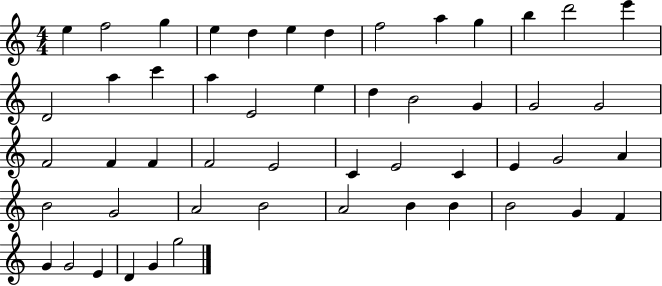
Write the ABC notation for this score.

X:1
T:
M:4/4
L:1/8
K:C
e2 f4 g2 | e2 d2 e2 d2 | f4 a2 g2 | b2 d'4 e'2 |
D4 a2 c'2 | a2 E4 e2 | d2 B4 G2 | G4 G4 |
F4 F2 F2 | F4 E4 | C2 E4 C2 | E2 G4 A2 |
B4 G4 | A4 B4 | A4 B2 B2 | B4 G2 F2 |
G2 G4 E2 | D2 G2 g4 |]